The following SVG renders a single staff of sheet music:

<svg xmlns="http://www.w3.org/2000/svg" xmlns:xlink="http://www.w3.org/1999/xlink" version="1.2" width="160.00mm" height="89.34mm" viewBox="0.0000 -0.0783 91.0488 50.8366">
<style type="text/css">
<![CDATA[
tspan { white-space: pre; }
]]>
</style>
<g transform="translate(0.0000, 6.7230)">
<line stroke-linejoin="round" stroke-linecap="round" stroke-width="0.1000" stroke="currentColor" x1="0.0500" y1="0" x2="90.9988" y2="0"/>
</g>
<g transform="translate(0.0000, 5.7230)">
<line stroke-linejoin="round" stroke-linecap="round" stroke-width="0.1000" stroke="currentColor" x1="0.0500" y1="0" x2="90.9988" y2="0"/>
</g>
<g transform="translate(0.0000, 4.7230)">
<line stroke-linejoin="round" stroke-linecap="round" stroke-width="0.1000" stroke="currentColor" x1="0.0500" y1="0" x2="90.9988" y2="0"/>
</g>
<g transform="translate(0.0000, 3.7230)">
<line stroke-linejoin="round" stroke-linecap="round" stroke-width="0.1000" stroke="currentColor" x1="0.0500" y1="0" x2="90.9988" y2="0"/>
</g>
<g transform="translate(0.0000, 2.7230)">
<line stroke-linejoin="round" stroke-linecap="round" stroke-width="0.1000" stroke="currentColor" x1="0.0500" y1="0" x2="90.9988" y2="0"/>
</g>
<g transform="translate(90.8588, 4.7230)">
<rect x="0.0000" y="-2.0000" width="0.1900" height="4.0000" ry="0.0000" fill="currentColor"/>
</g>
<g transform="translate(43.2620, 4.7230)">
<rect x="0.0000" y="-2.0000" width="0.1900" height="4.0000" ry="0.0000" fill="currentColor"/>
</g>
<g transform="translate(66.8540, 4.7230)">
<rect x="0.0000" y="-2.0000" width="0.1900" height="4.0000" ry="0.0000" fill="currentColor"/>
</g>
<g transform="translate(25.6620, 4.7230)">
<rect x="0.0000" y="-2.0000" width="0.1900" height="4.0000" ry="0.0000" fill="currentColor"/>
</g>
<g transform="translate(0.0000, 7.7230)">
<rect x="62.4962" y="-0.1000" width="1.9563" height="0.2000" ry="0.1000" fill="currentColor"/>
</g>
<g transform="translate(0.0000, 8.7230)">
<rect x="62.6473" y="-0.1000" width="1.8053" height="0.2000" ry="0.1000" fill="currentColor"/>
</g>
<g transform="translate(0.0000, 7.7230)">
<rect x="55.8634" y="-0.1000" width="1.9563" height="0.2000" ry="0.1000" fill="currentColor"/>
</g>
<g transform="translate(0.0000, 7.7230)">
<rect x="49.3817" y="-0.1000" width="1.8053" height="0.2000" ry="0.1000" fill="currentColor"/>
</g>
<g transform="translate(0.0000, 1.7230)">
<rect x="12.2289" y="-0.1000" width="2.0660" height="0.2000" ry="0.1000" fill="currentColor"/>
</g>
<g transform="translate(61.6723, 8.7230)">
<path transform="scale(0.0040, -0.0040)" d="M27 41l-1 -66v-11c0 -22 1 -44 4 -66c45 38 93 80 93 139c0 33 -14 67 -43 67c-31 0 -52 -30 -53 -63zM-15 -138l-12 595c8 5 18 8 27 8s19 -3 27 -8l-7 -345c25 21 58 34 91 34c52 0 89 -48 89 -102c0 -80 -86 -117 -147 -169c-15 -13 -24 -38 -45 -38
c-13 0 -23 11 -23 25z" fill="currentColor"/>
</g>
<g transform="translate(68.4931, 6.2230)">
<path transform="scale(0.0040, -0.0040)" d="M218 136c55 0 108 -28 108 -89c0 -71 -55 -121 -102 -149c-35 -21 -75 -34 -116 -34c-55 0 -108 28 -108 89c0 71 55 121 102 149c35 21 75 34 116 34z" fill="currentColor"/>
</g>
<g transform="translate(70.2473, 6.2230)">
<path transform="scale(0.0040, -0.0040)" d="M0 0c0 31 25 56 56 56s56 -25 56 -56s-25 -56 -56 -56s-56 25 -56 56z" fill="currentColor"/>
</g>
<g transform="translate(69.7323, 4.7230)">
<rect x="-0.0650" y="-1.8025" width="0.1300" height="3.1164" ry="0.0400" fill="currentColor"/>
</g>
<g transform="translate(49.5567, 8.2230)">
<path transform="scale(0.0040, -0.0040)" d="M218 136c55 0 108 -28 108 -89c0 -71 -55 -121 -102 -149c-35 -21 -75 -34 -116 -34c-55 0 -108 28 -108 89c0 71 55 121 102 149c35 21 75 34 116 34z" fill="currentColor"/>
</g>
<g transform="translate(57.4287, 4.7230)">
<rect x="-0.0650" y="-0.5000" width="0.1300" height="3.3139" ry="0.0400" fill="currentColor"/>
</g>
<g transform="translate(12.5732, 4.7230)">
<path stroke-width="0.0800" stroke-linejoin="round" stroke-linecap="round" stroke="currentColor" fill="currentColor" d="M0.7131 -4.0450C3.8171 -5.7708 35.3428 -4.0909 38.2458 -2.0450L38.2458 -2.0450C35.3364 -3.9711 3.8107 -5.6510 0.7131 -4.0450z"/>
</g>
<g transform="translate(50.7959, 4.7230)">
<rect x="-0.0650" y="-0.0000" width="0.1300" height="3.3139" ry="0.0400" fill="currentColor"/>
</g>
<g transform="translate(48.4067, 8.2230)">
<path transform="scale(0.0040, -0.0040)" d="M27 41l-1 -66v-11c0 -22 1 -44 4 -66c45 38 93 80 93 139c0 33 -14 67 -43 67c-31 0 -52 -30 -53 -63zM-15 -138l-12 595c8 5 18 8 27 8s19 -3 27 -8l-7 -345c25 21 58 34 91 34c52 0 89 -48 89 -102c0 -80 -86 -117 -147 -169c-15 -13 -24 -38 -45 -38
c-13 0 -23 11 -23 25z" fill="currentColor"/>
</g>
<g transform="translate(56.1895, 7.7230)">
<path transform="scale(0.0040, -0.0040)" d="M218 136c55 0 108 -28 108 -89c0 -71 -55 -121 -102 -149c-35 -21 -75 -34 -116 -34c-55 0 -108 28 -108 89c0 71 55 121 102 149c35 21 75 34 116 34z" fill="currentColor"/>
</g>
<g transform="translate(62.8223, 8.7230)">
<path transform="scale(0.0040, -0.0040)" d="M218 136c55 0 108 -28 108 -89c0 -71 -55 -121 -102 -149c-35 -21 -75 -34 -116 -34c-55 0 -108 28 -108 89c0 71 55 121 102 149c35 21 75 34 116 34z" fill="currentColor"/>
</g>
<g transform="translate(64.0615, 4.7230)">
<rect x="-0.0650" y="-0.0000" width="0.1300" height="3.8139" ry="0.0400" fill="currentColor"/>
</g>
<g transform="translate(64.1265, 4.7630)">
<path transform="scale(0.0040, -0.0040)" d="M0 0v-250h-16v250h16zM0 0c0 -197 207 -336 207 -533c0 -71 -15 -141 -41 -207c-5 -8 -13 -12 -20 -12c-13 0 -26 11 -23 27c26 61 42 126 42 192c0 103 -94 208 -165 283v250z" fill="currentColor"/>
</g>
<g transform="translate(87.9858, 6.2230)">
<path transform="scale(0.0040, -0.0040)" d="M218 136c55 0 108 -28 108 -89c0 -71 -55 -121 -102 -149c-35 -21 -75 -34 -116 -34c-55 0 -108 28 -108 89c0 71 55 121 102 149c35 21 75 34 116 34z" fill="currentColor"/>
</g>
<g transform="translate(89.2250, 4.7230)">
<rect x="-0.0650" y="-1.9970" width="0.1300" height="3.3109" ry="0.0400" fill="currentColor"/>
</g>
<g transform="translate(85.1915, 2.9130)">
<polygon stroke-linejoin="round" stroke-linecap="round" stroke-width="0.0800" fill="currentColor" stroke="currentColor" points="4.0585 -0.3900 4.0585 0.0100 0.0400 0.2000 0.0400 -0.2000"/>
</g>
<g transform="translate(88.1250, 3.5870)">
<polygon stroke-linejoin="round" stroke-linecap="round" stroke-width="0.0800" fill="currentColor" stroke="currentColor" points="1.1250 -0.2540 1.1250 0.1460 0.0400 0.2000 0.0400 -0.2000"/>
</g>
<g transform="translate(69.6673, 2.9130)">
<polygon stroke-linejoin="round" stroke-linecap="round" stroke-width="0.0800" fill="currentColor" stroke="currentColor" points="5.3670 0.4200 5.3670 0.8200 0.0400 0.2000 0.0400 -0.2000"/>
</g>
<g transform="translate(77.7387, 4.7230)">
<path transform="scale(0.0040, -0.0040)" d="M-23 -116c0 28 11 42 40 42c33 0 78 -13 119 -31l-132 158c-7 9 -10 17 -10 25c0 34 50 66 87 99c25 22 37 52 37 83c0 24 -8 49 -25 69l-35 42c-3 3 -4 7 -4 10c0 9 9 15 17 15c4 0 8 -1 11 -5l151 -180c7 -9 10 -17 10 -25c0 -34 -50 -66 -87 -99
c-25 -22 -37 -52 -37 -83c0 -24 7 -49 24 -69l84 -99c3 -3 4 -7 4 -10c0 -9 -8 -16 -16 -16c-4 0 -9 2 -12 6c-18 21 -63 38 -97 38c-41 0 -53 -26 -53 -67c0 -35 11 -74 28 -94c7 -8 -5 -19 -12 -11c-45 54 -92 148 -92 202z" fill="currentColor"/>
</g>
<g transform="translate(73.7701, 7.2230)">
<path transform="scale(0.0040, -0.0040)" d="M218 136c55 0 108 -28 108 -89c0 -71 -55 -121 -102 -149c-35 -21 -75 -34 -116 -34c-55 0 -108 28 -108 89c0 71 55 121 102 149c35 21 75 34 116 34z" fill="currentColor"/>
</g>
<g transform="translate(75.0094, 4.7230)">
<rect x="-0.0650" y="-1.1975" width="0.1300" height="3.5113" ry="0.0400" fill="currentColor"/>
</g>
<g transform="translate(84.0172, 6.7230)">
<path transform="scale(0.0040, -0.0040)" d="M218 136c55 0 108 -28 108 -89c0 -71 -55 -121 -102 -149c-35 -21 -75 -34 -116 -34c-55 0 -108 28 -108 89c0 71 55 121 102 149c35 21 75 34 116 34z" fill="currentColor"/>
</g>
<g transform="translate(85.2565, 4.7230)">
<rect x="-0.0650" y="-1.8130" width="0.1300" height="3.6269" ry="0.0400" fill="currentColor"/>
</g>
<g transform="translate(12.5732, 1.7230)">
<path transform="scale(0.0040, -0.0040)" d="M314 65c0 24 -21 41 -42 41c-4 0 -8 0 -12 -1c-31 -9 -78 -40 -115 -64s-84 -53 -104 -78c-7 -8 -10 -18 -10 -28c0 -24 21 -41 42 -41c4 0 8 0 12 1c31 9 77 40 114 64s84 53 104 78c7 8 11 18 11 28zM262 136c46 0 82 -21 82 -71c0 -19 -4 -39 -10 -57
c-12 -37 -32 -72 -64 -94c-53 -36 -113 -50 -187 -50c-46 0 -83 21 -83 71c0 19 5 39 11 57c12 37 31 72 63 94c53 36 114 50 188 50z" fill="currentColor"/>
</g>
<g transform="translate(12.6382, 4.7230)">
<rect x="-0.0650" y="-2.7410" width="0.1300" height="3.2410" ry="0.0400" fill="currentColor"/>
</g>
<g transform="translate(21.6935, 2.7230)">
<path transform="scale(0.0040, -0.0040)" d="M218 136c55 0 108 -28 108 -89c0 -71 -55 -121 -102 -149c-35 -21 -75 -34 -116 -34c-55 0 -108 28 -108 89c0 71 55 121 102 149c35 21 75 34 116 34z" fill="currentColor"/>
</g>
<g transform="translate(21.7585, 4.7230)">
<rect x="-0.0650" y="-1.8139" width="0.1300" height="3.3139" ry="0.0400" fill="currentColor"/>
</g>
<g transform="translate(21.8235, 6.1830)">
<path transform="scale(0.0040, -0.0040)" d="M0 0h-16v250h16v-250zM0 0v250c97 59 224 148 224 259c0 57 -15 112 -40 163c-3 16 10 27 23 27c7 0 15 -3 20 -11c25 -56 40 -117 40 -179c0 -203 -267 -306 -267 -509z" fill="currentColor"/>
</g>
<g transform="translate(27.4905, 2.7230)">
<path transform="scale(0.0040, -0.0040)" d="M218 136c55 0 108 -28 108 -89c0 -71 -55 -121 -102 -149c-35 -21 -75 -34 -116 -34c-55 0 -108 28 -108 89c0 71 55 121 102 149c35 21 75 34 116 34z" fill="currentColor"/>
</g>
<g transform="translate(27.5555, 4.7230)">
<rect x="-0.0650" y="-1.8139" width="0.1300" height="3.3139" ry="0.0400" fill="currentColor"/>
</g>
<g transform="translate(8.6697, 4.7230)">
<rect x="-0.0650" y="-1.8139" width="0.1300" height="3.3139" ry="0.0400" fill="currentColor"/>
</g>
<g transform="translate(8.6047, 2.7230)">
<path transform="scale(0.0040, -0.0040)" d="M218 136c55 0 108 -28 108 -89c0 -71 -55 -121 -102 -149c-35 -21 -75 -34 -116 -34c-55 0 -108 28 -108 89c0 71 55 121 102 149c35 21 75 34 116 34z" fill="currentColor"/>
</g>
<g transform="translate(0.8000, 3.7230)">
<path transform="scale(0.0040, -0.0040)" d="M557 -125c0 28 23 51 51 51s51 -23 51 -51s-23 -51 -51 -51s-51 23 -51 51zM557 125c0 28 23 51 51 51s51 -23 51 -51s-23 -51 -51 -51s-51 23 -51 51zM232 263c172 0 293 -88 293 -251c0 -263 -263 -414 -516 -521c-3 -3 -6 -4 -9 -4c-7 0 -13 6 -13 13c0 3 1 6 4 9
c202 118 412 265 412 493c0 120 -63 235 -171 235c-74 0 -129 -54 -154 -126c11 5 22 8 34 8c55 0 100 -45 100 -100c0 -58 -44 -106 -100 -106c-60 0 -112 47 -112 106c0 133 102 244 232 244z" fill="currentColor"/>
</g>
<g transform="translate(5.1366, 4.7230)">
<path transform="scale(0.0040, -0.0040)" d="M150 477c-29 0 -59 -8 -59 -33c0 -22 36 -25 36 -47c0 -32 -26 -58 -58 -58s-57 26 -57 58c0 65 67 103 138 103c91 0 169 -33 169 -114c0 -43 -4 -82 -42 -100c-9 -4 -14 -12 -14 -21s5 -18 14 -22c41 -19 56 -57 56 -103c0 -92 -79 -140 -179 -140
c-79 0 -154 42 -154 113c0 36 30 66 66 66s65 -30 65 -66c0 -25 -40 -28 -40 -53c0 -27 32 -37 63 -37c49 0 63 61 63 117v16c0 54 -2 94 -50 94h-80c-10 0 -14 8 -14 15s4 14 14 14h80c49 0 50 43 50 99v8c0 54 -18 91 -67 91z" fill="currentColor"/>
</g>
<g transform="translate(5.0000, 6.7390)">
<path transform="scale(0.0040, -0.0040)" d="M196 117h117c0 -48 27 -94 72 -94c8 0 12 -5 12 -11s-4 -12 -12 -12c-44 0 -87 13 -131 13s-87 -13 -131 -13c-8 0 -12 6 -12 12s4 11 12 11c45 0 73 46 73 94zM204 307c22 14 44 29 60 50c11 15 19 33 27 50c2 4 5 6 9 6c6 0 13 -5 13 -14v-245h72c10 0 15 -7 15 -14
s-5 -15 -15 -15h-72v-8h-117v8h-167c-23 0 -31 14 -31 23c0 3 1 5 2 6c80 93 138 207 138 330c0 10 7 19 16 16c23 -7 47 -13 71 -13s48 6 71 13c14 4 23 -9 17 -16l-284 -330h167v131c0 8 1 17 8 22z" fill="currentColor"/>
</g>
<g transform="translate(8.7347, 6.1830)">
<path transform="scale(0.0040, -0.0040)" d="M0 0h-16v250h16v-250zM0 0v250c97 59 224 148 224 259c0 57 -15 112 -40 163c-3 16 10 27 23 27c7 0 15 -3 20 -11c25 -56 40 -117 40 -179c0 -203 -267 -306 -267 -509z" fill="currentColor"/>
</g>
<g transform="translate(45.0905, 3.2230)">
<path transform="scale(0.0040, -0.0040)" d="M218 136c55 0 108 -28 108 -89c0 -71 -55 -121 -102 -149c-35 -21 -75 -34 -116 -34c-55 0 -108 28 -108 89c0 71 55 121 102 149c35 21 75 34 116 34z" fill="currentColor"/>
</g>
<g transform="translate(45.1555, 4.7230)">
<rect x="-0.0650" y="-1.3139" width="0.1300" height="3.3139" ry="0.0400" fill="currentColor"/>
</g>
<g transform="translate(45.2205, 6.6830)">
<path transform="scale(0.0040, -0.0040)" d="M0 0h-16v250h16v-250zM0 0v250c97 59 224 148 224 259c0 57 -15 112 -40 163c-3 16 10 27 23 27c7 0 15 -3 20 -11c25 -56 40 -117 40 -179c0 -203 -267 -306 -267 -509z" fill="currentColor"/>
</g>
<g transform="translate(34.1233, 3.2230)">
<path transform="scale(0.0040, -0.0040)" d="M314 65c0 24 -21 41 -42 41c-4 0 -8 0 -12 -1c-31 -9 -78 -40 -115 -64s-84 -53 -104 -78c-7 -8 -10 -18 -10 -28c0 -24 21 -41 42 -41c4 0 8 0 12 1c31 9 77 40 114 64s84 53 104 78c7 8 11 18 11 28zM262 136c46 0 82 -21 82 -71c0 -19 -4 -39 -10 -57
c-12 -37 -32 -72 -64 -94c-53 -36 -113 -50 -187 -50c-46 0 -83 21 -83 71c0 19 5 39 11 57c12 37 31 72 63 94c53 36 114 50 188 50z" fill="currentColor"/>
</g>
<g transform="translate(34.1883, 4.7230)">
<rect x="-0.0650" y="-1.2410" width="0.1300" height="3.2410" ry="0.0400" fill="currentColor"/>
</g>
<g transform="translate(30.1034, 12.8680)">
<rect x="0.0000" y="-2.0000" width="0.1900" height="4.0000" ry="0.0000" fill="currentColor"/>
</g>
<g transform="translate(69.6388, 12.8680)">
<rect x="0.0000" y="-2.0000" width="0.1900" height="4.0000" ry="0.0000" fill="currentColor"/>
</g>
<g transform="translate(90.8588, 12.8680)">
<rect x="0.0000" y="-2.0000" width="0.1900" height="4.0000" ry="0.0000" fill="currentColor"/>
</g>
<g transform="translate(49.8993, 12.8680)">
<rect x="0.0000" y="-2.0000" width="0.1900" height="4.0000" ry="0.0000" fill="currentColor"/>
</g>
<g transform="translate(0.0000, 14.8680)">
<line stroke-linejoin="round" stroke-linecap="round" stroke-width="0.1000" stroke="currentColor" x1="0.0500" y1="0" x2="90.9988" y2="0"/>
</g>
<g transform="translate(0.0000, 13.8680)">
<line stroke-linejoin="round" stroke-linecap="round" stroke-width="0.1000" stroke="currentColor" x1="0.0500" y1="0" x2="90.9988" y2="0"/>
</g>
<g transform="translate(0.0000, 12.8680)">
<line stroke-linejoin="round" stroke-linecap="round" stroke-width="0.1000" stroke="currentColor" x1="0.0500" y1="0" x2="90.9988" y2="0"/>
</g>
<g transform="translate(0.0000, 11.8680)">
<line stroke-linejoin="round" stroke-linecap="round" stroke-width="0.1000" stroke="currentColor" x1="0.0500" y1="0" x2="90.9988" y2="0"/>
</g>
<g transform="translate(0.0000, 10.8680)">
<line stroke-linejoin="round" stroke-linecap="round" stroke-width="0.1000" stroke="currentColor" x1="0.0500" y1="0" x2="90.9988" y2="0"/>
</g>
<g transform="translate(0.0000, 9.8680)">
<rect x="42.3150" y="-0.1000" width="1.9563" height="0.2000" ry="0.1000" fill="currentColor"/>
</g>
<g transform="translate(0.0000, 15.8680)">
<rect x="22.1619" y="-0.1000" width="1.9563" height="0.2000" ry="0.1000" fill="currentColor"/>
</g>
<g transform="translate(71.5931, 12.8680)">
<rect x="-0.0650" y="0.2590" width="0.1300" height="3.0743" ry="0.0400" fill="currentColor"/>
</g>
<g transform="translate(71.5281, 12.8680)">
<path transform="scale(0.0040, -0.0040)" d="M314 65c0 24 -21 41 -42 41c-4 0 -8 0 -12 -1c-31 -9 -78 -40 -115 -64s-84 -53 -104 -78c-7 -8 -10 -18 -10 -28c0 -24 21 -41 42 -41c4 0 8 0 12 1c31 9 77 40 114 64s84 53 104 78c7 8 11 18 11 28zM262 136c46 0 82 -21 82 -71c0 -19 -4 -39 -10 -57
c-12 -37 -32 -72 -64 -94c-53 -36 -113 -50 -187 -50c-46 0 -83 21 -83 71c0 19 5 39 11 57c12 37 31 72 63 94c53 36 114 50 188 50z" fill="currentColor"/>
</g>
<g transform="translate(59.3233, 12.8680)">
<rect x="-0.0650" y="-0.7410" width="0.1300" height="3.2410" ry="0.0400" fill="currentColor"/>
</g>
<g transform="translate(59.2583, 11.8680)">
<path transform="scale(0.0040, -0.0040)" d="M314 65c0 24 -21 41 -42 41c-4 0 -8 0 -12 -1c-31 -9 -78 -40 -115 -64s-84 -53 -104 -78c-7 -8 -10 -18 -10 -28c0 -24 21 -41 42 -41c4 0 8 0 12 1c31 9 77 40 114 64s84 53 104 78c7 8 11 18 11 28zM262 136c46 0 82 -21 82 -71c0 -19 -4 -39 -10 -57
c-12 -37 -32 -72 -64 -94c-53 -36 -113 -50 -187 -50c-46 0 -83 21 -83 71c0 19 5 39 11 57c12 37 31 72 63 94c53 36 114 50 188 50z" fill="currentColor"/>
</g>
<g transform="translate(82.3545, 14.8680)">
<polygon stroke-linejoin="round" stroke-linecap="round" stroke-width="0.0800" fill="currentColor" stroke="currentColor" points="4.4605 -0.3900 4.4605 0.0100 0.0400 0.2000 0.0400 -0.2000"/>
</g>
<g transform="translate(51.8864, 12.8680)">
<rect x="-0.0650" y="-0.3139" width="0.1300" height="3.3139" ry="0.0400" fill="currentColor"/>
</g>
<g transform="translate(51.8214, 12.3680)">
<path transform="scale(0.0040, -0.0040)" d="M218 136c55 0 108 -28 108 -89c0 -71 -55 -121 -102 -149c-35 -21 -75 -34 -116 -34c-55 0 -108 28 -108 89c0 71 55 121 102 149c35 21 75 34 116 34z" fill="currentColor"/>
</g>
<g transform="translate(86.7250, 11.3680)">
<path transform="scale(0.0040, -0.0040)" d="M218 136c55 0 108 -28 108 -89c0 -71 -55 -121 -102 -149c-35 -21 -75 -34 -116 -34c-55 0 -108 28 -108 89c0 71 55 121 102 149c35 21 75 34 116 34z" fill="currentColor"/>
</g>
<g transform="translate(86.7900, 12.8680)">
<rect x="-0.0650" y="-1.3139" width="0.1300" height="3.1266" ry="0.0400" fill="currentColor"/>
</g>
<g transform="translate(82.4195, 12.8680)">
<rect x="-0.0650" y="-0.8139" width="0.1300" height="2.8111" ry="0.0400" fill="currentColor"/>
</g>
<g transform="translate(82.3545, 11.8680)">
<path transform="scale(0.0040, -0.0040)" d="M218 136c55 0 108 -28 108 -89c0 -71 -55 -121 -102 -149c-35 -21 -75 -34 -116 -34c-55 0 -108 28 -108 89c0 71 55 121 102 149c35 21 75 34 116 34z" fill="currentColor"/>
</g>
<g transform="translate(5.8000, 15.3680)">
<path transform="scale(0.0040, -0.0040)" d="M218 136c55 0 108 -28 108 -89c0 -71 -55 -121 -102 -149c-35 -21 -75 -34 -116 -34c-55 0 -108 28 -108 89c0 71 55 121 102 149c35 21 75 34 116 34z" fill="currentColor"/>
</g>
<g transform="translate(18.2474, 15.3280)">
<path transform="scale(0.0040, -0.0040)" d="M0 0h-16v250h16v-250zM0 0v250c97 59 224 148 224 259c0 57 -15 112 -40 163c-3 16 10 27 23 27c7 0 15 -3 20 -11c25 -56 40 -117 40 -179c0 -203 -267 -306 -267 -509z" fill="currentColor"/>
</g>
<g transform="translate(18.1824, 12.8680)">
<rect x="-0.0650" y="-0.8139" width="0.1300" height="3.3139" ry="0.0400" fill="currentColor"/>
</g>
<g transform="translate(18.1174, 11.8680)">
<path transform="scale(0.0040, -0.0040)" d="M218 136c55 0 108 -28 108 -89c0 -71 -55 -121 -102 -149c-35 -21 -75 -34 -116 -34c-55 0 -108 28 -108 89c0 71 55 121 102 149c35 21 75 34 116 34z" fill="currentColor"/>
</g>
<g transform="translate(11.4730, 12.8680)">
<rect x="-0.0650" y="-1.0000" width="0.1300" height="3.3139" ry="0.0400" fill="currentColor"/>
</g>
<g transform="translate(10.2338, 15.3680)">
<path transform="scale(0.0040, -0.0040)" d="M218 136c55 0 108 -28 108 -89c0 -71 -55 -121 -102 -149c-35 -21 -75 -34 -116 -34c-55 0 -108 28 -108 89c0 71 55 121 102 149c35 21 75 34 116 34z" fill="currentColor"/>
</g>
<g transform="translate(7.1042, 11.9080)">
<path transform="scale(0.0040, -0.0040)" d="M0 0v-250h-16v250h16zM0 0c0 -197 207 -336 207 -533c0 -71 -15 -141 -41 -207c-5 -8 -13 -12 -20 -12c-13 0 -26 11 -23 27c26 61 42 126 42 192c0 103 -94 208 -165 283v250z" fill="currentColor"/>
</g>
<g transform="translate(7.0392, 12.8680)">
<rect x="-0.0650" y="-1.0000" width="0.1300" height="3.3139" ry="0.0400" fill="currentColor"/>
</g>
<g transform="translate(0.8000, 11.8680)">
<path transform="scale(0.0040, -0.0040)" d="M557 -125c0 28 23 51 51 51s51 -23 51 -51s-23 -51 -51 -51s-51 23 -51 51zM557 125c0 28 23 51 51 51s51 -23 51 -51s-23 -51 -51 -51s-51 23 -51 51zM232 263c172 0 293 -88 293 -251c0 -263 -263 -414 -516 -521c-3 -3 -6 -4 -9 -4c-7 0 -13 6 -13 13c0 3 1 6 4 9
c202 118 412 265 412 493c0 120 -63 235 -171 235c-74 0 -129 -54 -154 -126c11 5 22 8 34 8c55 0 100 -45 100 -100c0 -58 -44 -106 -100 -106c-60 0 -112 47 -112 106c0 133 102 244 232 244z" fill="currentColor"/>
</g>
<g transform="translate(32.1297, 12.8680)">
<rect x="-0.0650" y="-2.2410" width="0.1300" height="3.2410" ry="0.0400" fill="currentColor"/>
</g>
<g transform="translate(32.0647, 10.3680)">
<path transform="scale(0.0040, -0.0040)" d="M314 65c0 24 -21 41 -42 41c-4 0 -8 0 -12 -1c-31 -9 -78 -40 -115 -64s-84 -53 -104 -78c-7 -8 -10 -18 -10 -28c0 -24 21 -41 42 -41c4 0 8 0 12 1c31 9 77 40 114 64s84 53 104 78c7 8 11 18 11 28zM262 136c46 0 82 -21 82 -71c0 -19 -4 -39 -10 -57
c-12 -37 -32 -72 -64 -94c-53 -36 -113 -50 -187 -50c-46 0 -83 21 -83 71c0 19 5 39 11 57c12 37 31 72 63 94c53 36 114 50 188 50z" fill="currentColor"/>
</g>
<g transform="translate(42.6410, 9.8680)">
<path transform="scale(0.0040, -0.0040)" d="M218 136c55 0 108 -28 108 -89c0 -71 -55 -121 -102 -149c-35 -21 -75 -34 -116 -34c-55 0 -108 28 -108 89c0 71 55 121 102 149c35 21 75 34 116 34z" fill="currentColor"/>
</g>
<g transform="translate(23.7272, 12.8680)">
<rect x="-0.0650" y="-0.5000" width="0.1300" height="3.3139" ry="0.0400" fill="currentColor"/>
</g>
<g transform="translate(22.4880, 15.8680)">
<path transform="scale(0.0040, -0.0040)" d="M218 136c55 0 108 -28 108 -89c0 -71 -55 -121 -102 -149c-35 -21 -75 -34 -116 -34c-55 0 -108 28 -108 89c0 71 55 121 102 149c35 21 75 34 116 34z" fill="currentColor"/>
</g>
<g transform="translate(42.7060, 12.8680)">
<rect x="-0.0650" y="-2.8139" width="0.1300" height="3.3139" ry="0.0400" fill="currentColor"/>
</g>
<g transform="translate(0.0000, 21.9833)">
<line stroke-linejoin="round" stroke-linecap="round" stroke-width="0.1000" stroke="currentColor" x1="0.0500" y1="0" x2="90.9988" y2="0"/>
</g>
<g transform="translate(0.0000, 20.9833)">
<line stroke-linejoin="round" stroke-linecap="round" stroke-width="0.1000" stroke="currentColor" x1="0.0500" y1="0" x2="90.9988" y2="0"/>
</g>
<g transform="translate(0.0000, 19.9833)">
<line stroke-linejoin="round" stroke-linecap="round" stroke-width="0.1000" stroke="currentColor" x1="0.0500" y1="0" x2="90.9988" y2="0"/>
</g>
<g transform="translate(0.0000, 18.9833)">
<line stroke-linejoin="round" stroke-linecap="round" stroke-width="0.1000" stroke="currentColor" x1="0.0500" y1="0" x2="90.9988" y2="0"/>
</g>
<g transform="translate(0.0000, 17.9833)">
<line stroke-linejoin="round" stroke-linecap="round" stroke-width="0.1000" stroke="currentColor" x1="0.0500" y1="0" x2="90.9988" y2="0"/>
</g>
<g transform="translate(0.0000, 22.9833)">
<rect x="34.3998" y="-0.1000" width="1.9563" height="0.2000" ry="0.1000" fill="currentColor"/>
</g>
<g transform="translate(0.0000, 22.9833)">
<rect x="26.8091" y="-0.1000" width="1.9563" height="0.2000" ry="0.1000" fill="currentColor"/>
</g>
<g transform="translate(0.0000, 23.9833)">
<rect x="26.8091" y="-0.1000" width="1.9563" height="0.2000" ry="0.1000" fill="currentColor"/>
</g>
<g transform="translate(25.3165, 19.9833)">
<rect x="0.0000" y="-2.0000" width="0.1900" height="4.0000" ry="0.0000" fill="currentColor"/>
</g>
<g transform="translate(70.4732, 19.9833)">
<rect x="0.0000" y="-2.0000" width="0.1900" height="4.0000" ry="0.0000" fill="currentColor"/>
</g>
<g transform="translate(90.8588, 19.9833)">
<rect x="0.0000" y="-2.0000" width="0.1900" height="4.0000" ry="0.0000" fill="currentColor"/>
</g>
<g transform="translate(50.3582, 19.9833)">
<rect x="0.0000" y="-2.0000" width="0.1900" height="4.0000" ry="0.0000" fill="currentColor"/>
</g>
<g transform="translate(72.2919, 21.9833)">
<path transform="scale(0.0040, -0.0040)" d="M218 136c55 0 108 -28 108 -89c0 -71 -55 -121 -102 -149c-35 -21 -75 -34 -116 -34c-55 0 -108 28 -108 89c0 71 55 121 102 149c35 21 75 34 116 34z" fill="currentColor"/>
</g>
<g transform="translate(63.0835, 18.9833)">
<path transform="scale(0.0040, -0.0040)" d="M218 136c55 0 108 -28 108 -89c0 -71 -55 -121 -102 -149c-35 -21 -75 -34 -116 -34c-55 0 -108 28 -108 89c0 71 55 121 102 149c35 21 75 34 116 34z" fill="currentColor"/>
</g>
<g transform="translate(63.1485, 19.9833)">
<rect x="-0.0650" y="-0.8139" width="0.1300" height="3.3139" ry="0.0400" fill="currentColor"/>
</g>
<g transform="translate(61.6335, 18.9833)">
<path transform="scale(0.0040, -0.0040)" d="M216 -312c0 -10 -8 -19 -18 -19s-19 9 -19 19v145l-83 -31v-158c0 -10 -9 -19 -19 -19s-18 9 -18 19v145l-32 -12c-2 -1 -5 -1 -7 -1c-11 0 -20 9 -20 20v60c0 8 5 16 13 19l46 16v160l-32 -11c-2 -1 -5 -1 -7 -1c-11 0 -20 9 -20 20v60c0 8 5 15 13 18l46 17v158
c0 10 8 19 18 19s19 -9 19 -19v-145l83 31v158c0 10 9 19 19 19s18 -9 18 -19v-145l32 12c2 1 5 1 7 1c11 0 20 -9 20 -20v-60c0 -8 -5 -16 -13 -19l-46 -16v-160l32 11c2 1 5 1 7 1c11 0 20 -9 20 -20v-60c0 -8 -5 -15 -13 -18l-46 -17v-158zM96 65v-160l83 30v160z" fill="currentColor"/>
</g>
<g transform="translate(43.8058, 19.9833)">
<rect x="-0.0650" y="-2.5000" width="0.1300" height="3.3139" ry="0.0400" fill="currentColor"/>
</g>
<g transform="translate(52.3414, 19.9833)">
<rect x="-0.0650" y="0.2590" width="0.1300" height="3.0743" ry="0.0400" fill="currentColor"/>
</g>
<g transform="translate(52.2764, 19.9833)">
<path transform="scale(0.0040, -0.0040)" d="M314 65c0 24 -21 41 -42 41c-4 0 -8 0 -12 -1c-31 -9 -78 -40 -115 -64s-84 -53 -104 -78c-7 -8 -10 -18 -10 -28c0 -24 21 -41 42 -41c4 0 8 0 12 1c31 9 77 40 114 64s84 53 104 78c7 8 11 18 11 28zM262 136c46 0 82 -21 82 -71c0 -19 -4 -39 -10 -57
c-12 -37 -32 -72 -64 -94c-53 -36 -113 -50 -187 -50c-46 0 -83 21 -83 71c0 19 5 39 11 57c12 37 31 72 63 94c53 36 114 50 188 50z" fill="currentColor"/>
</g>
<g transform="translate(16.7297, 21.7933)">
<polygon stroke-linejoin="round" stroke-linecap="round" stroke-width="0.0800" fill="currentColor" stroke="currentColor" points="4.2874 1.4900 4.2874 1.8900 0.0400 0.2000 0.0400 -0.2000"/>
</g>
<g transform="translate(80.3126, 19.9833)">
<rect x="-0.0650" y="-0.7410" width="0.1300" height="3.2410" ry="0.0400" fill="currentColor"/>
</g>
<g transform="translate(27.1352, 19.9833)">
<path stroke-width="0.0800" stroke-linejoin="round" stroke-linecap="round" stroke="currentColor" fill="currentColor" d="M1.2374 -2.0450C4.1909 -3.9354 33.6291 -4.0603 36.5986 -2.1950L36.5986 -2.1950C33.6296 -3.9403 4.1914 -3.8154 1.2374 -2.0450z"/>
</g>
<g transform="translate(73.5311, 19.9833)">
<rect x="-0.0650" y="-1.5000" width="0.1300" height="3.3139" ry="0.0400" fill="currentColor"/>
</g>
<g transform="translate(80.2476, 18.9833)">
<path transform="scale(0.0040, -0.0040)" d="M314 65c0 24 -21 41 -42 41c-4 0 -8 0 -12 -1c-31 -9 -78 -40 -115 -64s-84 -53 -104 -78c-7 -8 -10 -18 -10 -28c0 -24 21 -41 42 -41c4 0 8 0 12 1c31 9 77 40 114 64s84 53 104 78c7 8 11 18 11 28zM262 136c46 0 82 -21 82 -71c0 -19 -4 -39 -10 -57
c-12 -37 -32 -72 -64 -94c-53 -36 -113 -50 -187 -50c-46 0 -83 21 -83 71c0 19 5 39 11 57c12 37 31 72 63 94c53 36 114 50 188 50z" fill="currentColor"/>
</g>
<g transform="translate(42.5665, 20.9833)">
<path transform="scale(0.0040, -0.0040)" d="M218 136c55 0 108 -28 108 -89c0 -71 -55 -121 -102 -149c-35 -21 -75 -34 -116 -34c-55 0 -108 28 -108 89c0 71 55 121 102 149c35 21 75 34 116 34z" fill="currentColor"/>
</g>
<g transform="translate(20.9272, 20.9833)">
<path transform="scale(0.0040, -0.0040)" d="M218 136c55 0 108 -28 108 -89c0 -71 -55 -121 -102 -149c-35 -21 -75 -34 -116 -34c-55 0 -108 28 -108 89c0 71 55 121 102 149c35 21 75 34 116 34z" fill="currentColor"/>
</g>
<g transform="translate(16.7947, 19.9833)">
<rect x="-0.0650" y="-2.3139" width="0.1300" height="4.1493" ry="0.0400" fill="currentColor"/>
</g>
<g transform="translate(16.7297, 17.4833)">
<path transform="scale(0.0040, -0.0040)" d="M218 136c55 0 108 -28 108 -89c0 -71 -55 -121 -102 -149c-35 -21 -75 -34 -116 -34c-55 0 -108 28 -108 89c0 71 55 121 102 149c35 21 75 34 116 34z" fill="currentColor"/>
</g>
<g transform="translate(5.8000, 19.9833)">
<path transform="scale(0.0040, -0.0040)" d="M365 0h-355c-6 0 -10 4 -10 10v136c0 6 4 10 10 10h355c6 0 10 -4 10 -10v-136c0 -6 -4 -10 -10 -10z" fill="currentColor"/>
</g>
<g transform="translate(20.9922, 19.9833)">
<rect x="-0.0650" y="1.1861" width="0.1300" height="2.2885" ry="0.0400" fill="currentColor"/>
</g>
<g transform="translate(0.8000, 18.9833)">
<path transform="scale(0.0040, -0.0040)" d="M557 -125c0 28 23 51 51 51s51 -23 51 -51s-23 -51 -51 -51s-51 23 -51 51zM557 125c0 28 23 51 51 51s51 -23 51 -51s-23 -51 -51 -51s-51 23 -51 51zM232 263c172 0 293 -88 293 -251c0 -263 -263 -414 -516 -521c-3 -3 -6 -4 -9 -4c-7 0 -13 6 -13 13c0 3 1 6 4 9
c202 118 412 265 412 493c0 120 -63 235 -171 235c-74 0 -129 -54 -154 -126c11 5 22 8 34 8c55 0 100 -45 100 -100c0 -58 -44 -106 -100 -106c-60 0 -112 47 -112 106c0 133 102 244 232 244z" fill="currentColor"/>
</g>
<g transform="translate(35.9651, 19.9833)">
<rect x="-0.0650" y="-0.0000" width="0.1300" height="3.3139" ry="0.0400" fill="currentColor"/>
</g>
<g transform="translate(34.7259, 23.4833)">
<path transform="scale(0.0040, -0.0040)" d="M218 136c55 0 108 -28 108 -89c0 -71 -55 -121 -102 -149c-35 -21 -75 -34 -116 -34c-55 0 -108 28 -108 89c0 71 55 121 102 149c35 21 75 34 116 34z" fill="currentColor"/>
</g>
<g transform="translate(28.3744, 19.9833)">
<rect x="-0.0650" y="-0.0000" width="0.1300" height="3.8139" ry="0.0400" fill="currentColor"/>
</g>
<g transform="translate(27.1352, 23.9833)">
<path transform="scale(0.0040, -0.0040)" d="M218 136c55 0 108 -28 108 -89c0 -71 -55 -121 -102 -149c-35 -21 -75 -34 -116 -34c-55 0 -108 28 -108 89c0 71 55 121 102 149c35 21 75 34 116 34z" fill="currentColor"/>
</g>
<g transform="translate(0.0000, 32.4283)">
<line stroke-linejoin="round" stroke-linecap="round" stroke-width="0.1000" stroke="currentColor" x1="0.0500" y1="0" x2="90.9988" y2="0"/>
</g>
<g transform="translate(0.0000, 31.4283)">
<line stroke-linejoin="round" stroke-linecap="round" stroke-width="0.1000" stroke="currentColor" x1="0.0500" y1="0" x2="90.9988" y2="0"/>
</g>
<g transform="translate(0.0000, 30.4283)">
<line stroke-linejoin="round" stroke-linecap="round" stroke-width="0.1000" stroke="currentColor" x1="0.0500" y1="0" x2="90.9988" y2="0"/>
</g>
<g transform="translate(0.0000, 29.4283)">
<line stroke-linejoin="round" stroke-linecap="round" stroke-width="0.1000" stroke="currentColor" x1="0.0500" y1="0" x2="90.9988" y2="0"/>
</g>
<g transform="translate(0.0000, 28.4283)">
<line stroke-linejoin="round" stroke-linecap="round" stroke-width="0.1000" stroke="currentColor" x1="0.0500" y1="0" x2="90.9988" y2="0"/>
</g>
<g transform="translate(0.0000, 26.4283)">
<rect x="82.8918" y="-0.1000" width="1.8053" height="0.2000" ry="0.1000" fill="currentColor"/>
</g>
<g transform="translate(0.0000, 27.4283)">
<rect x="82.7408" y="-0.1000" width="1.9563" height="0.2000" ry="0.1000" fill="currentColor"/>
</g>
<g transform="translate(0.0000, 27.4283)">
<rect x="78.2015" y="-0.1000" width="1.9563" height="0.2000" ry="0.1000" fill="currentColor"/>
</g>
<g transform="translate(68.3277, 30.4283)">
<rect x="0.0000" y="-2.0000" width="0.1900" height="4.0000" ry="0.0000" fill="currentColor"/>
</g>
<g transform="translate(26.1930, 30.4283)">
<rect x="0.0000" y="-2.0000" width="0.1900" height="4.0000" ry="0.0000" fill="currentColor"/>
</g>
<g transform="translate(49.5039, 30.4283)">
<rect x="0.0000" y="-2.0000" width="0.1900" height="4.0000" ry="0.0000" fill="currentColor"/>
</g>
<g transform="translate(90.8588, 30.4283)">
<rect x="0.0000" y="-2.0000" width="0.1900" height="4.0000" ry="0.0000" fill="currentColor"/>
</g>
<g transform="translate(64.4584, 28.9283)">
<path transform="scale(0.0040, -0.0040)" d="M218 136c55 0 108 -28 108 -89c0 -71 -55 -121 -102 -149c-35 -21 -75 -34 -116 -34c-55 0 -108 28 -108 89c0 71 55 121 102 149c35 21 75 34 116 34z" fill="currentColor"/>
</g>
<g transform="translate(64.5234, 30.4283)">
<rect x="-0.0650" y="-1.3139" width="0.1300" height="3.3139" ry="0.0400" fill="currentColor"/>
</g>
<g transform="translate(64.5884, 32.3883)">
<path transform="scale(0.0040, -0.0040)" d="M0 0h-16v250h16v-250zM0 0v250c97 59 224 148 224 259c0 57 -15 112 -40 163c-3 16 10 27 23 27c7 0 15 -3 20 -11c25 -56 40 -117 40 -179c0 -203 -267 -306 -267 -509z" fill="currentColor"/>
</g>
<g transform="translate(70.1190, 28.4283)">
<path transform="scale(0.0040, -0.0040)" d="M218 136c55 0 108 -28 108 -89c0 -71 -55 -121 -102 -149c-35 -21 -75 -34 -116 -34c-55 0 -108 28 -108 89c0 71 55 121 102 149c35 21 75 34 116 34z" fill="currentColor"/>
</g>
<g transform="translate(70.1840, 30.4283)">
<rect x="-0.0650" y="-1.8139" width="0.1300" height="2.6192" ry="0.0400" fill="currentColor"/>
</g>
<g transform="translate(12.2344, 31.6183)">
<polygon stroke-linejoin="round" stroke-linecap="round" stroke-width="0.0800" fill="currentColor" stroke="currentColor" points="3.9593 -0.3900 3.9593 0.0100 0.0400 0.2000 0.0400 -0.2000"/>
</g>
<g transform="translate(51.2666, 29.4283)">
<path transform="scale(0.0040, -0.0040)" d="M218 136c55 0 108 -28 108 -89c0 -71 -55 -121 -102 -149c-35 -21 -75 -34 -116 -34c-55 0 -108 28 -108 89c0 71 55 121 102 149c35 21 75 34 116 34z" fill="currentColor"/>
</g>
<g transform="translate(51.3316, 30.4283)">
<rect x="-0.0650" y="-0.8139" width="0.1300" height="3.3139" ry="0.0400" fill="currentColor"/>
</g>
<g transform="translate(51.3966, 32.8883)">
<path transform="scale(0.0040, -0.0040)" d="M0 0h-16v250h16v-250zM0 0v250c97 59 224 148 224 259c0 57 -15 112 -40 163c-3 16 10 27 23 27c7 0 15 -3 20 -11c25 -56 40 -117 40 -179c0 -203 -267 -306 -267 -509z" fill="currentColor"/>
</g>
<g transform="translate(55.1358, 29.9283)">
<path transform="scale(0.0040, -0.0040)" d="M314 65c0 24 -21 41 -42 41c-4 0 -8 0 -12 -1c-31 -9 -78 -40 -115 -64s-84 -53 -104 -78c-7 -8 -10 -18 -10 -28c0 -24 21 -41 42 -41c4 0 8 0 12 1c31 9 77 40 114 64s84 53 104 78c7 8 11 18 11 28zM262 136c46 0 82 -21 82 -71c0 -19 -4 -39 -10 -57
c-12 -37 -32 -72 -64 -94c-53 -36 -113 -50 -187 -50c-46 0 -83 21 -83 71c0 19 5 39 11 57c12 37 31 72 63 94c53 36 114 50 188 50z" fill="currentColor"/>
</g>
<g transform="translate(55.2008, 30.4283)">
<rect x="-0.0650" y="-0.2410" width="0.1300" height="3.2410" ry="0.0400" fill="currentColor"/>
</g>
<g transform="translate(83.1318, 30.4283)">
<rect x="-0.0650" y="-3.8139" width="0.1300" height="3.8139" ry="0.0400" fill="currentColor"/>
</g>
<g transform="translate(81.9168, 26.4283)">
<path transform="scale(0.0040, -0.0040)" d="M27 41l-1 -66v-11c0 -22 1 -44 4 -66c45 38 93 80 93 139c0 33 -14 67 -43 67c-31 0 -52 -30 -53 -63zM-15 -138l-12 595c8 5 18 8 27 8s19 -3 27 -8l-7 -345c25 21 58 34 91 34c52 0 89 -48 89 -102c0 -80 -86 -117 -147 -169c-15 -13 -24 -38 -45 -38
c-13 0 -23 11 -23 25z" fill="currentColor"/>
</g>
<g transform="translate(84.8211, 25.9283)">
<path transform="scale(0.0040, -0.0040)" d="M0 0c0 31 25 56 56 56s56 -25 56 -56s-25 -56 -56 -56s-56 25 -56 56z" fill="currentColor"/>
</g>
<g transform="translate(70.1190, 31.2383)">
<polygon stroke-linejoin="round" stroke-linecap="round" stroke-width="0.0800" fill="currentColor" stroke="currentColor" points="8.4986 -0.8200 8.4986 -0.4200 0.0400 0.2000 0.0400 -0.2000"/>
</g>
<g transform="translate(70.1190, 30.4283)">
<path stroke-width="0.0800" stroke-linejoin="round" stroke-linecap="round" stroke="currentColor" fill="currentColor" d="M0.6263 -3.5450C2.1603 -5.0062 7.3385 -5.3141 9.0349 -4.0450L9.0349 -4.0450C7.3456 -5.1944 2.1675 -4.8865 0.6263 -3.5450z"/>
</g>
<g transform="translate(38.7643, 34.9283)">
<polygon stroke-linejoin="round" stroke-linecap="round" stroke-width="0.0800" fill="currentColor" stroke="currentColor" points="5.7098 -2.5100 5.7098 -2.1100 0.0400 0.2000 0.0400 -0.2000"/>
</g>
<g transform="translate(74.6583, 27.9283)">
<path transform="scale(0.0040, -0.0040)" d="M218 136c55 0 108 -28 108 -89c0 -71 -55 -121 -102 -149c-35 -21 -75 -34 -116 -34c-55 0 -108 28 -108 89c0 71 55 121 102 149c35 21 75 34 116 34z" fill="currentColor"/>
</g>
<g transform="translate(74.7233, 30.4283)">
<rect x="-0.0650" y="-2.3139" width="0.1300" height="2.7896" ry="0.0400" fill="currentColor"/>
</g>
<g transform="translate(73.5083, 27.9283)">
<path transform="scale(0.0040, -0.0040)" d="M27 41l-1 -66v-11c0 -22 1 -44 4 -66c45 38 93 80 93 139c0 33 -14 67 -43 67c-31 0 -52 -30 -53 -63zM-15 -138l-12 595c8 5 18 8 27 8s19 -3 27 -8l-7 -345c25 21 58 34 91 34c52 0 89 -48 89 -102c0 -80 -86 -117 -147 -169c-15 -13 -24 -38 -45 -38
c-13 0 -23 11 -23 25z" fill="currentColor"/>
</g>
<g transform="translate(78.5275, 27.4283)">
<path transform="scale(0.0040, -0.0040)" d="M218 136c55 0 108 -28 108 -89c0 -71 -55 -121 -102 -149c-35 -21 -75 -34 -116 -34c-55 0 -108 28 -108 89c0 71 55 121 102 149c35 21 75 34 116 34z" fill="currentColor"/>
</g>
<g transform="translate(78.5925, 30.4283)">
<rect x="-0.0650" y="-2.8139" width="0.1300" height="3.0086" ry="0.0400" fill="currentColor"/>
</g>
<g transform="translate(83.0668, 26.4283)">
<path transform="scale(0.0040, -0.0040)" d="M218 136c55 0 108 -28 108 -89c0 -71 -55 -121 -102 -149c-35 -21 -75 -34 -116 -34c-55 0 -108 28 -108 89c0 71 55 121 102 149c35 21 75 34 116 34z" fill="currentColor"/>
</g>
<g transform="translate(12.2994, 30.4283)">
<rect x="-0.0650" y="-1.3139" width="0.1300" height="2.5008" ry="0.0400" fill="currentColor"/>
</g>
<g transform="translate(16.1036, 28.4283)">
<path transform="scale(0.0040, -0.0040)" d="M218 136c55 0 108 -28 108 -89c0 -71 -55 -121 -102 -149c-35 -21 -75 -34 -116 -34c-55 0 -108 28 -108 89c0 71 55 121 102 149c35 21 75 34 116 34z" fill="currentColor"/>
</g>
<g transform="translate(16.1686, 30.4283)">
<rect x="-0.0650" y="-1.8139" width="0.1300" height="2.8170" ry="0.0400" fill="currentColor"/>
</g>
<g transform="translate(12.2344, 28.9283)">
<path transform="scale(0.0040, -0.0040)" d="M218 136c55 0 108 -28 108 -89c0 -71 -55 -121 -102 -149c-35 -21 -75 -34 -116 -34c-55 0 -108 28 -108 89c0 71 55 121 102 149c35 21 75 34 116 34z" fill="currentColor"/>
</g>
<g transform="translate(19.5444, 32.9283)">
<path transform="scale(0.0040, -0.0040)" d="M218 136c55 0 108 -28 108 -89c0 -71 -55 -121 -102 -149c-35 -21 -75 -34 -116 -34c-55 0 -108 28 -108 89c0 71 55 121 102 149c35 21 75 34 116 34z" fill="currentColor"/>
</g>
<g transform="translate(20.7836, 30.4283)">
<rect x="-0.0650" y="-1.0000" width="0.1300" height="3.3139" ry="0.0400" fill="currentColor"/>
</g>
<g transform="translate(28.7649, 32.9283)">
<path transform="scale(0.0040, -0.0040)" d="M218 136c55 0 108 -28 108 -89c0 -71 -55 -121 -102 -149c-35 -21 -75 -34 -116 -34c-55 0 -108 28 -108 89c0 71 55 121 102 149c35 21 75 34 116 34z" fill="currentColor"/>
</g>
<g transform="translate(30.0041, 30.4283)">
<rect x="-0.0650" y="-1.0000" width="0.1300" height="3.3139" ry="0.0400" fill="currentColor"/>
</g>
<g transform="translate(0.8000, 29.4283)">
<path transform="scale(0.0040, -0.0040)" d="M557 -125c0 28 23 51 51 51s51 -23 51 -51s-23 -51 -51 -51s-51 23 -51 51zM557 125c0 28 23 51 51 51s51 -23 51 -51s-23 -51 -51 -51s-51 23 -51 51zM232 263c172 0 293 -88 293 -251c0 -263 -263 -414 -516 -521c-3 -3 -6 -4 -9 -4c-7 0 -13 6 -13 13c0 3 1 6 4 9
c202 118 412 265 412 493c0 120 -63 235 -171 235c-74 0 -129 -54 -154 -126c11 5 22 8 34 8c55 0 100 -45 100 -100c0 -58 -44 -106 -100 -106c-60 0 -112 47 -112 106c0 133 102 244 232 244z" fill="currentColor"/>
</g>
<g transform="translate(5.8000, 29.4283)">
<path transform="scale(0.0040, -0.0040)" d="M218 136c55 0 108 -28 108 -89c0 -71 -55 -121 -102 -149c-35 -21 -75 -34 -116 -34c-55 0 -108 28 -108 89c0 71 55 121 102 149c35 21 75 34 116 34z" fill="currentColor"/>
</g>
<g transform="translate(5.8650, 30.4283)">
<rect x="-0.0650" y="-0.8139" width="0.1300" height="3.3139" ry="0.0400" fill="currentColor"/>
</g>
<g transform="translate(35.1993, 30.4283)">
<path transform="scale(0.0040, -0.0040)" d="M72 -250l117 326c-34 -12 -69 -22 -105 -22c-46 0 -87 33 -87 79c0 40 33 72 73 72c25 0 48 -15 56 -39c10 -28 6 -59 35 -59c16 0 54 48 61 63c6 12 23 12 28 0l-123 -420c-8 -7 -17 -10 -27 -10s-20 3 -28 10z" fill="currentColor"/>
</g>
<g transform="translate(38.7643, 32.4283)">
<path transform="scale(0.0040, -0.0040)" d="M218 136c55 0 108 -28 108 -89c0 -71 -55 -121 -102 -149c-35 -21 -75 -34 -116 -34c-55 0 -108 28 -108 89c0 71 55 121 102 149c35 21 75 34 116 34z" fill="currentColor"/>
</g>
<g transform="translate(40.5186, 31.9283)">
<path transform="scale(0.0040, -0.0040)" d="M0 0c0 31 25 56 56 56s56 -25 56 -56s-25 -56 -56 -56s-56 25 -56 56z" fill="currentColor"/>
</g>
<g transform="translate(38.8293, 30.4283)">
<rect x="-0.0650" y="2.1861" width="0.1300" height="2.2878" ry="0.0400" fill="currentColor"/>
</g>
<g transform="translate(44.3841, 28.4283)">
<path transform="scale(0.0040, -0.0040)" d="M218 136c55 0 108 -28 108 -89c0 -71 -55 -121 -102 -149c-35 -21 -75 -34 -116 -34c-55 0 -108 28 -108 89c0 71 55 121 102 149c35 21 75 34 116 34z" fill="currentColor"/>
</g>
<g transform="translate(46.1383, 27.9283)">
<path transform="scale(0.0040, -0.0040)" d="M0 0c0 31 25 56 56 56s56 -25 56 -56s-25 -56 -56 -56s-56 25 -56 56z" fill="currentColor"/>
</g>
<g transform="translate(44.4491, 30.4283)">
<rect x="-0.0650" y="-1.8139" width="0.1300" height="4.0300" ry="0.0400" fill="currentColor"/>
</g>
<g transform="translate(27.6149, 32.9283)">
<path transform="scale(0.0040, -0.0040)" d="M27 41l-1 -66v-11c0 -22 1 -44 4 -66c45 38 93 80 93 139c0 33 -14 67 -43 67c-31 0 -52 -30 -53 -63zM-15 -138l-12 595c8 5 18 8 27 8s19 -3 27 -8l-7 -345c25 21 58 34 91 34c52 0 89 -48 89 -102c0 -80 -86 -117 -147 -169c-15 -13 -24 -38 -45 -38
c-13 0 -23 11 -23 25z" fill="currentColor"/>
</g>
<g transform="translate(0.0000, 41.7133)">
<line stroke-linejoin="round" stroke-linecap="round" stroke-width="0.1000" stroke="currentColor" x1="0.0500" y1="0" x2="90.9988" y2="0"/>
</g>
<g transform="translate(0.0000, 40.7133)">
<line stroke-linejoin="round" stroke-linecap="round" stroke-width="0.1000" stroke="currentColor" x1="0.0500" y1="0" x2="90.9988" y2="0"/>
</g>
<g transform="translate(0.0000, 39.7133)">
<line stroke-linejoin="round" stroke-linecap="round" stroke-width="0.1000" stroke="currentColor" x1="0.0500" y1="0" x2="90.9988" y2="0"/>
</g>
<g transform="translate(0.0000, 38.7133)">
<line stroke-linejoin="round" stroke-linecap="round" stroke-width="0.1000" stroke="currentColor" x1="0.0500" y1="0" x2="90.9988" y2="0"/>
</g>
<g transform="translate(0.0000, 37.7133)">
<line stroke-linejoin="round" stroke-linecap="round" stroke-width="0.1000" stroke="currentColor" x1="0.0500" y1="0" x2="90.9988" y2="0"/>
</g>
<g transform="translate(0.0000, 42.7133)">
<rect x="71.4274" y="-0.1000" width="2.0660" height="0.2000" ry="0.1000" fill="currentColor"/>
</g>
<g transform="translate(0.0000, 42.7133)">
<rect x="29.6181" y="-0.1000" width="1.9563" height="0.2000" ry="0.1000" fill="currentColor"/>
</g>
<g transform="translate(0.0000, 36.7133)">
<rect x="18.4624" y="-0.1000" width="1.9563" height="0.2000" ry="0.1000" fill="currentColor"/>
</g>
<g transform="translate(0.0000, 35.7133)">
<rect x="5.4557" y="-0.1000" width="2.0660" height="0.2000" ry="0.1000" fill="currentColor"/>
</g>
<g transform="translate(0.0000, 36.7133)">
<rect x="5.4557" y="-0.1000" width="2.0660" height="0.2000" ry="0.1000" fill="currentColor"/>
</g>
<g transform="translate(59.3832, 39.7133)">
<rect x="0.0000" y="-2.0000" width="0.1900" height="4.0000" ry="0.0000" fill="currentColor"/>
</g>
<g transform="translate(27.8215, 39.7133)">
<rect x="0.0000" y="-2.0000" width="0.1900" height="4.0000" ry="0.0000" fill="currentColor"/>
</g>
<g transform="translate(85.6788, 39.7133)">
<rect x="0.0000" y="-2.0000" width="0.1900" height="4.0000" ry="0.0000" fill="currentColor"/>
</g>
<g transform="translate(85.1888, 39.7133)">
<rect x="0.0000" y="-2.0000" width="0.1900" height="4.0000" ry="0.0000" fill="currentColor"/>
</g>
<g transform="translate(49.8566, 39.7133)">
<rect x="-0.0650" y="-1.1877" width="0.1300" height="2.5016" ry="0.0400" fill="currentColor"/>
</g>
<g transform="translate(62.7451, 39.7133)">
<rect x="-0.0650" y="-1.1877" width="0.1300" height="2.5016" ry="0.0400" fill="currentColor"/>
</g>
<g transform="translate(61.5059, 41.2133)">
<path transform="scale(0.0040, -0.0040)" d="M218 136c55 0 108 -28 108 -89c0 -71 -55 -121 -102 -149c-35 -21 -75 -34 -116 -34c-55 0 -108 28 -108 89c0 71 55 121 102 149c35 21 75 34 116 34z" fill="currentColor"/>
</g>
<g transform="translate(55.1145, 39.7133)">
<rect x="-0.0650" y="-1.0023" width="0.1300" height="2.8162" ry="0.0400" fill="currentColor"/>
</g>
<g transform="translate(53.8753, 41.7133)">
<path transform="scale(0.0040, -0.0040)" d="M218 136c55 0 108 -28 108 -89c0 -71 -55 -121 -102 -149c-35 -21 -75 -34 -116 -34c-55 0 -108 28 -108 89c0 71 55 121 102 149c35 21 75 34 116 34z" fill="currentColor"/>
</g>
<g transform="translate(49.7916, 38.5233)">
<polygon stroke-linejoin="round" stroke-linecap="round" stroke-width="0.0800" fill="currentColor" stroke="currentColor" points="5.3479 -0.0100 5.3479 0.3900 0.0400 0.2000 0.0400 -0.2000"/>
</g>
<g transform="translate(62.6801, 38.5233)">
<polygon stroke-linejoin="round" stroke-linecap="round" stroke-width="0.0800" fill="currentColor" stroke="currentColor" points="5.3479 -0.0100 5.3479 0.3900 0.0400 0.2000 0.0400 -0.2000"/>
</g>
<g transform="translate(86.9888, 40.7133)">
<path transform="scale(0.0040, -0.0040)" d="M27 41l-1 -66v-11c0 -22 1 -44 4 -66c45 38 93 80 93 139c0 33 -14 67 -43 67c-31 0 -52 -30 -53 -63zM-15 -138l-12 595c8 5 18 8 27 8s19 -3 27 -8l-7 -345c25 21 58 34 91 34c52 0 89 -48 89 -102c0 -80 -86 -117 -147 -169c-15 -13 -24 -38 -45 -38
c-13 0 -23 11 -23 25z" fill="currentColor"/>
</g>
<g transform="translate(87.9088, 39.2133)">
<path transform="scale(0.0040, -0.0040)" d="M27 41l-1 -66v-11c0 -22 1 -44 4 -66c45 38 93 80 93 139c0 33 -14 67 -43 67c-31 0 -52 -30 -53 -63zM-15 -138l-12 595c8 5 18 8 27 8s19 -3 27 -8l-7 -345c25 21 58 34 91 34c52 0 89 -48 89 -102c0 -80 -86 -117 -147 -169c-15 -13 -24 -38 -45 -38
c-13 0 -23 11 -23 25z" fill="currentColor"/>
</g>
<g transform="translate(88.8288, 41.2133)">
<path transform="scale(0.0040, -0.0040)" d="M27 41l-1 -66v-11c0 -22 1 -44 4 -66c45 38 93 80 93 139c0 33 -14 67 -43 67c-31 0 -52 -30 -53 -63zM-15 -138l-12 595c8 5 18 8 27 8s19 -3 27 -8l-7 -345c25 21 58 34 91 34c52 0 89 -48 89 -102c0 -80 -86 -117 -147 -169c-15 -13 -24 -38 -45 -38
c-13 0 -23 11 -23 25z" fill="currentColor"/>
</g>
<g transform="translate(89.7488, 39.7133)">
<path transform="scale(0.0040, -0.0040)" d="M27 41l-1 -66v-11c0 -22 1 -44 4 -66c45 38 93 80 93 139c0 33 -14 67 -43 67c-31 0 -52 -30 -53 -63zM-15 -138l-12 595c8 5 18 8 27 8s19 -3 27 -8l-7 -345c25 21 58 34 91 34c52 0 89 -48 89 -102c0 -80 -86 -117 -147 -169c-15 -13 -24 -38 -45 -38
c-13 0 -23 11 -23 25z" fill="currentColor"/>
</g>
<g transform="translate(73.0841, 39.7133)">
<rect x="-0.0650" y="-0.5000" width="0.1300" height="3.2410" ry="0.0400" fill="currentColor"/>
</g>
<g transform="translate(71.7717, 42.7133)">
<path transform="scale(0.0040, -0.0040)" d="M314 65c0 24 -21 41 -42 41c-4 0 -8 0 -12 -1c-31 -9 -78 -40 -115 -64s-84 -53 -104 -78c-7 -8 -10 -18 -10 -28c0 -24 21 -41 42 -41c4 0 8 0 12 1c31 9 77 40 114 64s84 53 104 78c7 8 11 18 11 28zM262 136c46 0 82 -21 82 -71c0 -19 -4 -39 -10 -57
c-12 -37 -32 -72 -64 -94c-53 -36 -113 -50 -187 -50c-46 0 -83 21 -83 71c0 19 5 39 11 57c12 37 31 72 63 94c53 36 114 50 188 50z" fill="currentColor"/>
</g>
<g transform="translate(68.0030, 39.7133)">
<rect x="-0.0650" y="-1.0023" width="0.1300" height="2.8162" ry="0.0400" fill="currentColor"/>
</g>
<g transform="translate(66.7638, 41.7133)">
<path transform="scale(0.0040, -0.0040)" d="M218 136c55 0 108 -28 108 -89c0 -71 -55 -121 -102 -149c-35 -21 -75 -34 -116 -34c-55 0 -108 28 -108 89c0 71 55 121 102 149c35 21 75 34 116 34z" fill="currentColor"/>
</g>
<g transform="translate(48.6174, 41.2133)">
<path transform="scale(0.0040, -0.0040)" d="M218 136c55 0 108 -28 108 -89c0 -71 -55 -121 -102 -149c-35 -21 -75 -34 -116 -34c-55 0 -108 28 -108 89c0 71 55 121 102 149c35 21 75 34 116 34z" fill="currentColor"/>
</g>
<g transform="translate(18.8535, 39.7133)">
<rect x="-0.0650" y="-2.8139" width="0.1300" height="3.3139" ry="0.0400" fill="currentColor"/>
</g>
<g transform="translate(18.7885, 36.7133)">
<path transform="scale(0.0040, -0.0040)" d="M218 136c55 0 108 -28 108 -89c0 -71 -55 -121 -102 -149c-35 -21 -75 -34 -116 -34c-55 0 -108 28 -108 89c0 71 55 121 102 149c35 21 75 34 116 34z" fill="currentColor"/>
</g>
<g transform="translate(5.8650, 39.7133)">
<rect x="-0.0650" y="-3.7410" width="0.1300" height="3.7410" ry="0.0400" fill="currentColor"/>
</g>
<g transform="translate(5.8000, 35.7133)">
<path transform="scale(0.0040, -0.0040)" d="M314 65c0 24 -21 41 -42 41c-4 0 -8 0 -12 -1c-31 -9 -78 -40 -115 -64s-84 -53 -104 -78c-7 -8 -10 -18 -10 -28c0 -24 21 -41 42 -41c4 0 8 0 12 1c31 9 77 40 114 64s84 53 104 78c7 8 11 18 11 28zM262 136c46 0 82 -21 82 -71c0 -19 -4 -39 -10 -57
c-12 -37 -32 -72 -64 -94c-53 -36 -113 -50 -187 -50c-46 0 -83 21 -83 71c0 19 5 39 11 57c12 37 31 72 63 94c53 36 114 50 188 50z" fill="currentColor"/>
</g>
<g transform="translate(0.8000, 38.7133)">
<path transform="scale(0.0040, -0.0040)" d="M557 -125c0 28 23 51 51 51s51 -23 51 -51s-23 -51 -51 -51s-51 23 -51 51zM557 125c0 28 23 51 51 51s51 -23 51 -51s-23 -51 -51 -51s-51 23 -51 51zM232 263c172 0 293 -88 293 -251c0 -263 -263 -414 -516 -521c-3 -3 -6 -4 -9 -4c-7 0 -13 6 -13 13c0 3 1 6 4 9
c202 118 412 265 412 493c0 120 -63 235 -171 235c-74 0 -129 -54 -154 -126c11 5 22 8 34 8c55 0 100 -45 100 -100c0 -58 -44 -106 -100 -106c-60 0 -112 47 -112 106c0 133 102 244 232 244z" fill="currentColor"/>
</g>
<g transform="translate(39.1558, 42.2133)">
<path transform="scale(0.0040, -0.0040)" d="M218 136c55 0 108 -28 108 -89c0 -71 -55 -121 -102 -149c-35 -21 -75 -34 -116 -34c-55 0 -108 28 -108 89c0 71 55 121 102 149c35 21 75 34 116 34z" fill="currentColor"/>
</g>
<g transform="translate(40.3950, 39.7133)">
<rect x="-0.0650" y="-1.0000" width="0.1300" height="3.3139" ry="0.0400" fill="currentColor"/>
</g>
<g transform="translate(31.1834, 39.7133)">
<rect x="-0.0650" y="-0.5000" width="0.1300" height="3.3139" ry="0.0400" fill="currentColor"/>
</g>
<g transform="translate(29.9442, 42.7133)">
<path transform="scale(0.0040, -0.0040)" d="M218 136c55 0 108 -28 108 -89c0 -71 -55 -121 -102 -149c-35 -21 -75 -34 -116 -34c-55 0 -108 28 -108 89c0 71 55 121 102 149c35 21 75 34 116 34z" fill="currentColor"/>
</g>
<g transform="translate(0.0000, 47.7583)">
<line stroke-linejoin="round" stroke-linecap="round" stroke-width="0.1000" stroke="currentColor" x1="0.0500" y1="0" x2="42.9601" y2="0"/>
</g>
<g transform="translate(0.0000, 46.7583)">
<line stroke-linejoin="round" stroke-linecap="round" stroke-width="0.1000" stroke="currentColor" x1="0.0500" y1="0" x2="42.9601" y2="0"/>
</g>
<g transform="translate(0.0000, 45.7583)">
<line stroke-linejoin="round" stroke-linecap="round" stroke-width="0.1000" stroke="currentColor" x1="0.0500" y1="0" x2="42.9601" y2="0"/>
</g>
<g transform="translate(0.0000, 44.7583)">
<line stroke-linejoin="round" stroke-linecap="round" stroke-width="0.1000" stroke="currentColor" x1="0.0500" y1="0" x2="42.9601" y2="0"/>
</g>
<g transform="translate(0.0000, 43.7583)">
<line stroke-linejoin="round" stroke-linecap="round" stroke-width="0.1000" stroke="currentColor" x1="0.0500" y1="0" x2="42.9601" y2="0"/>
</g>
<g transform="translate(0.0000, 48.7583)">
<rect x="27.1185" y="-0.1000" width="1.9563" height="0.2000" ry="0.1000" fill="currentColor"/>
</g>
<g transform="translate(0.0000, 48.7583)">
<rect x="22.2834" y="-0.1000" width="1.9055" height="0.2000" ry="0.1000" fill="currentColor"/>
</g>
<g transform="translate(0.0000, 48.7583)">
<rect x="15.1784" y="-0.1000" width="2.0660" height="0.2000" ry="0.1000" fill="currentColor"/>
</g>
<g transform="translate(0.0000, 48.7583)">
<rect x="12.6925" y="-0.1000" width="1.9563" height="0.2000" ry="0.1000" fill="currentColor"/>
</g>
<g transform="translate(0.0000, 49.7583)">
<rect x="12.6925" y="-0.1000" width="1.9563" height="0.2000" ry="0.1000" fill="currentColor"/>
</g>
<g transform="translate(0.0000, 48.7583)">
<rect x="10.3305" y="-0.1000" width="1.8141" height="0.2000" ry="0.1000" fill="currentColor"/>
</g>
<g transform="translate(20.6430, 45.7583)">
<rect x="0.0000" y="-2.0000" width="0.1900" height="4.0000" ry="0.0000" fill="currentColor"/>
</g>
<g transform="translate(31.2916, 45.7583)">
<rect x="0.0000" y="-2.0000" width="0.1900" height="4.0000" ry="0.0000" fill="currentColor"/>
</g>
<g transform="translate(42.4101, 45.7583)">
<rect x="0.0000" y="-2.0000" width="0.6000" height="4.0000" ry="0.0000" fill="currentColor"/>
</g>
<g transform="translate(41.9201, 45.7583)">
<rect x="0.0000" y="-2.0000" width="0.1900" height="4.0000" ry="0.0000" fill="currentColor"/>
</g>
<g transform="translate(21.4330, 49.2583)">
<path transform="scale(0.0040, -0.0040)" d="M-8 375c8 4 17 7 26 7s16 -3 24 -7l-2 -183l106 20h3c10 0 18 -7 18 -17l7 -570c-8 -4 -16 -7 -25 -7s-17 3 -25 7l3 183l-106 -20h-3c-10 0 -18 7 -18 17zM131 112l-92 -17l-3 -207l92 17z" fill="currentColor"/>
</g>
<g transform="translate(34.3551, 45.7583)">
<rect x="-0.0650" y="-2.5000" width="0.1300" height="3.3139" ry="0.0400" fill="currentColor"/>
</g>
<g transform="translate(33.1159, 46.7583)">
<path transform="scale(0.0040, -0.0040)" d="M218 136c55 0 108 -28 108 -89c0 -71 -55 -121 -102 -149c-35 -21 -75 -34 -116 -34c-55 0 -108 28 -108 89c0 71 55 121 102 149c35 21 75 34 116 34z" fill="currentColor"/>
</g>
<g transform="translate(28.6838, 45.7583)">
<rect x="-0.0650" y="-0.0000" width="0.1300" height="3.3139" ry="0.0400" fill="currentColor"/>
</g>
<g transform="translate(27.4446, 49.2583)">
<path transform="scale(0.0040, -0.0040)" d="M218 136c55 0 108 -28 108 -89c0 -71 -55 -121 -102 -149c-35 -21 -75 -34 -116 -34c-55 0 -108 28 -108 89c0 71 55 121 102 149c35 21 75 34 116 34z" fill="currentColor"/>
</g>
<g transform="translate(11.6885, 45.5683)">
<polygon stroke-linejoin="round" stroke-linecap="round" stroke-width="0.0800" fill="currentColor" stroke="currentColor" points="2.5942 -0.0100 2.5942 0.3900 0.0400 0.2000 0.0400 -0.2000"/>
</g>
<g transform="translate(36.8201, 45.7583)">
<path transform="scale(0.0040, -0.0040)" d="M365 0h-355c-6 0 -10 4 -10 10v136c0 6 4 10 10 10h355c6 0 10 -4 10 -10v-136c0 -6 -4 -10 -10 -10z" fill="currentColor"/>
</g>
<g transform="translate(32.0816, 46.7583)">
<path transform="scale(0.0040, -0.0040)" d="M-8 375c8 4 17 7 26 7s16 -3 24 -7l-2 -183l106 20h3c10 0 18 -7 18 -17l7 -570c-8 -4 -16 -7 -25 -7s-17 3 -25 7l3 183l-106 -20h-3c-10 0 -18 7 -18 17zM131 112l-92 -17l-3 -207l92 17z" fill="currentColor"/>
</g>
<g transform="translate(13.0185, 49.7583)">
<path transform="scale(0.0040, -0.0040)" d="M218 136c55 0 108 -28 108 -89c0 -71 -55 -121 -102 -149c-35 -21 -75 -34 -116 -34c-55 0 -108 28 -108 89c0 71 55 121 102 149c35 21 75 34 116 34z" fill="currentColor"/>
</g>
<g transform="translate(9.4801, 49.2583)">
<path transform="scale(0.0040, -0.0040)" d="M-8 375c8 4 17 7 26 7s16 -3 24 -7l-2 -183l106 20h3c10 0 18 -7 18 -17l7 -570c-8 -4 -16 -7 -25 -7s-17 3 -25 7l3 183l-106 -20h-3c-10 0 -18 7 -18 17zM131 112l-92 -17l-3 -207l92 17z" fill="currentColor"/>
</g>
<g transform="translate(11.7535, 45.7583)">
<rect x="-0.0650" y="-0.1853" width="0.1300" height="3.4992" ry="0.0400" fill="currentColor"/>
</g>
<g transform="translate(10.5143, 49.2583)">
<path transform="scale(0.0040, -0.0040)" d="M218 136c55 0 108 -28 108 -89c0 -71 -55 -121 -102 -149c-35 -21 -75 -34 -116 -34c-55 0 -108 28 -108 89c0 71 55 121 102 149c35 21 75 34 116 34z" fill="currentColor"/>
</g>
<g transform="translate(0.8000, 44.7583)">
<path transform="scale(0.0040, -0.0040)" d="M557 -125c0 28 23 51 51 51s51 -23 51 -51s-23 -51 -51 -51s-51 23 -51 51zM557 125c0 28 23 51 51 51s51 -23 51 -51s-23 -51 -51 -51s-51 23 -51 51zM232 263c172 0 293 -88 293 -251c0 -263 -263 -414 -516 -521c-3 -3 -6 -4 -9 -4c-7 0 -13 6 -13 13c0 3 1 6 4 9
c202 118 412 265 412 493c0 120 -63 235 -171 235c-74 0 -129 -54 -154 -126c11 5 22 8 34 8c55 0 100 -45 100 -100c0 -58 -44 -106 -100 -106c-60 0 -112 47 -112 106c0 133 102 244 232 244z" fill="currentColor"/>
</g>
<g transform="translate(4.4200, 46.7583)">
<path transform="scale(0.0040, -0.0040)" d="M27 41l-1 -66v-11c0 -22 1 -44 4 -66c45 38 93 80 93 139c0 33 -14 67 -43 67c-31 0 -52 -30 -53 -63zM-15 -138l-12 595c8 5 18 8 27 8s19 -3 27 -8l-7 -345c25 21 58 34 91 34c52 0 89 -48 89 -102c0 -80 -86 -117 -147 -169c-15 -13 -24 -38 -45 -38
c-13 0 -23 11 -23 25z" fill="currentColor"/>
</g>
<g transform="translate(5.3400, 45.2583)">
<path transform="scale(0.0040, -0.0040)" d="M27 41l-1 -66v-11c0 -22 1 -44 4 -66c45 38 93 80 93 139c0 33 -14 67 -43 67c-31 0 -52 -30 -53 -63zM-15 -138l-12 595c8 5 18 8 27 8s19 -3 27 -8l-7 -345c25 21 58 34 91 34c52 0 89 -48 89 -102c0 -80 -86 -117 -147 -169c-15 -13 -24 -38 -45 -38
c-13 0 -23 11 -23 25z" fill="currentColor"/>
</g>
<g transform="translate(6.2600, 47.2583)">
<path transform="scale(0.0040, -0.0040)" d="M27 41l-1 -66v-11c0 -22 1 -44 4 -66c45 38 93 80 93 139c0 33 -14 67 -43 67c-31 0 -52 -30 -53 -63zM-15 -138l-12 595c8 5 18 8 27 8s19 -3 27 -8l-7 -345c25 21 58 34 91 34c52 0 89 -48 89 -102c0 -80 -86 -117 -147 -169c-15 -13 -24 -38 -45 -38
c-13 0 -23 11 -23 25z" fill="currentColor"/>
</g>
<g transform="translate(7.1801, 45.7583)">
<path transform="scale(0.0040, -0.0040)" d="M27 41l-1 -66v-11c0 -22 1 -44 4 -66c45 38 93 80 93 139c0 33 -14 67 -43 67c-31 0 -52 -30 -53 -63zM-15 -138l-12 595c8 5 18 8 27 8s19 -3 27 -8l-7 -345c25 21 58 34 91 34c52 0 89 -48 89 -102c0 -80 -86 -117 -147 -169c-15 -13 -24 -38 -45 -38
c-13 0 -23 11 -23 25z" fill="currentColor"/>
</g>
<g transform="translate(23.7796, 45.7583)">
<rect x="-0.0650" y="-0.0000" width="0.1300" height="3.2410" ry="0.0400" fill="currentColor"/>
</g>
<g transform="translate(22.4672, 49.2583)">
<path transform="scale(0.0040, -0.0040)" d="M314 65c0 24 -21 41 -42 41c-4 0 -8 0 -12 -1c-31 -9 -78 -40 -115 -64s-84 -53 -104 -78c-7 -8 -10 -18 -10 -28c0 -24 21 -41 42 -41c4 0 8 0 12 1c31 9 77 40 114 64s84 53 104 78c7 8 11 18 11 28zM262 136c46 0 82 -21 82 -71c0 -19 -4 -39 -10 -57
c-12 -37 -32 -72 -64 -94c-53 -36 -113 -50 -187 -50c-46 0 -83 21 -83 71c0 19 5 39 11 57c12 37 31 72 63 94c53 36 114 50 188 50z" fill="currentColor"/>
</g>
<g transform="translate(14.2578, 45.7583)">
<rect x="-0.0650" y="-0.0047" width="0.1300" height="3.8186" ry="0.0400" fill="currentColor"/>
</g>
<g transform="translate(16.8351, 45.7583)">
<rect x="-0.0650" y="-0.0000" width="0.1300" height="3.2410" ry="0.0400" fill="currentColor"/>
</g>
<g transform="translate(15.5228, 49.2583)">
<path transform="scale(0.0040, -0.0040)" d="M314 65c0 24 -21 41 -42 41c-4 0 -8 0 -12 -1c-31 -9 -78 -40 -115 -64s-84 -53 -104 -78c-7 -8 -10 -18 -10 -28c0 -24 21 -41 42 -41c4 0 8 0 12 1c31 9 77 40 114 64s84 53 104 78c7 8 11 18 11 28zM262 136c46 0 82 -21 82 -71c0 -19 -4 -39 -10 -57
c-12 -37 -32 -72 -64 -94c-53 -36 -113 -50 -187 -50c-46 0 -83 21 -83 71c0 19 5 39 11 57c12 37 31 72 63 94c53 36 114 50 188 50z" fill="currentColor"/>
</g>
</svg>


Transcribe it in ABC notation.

X:1
T:
M:3/4
L:1/8
K:C clef=bass
A, (C4 A, | A,2 G,4 | G, _D,,2) E,,2 _C,, | A,,3/2 F,, z2 G,, A,,/2 |
F,, F,,2 F, E,,2 | B,4 C2 | E,2 F,4 | D,4 F, G, |
z4 B, B,, | (C,,2 D,,2 B,,2 | D,4 ^F,2) | G,,2 F,4 |
F,2 G, A, F,,2 | _F,,2 z G,,3/2 A,3/2 | F, E,4 G, | (A, _B, C) _E3 |
E4 C2 | E,,2 F,,2 A,, G,, | A,, G,, E,,4 ||
K:Ab clef=bass
=D,, C,, =D,,4 | =D,,4 =D,,2 | =B,,2 z4 |]